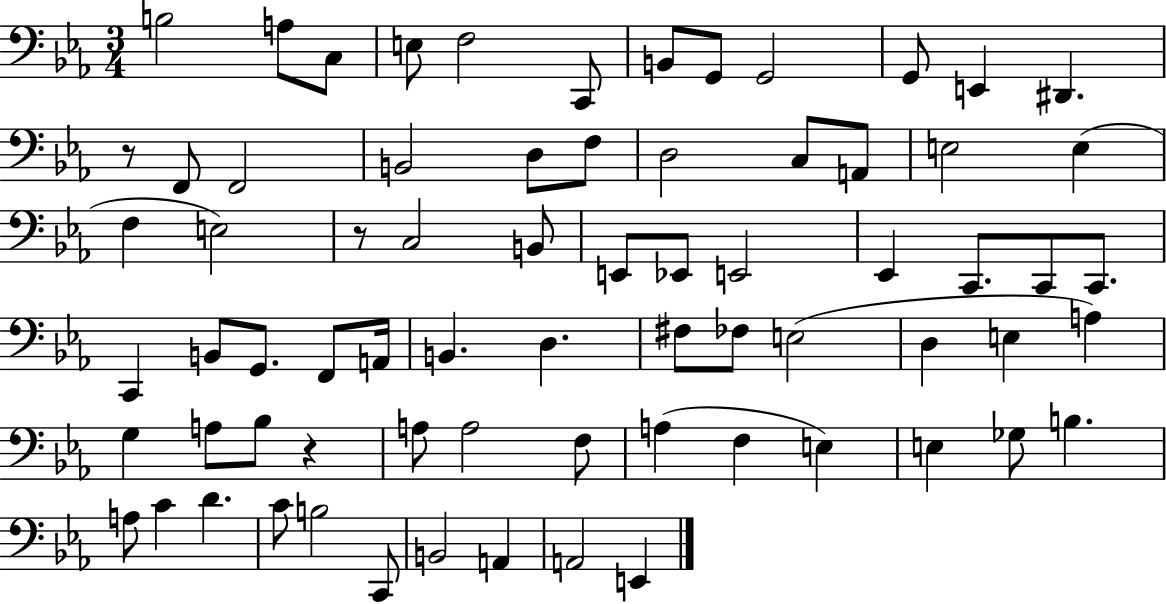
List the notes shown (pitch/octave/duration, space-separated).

B3/h A3/e C3/e E3/e F3/h C2/e B2/e G2/e G2/h G2/e E2/q D#2/q. R/e F2/e F2/h B2/h D3/e F3/e D3/h C3/e A2/e E3/h E3/q F3/q E3/h R/e C3/h B2/e E2/e Eb2/e E2/h Eb2/q C2/e. C2/e C2/e. C2/q B2/e G2/e. F2/e A2/s B2/q. D3/q. F#3/e Fb3/e E3/h D3/q E3/q A3/q G3/q A3/e Bb3/e R/q A3/e A3/h F3/e A3/q F3/q E3/q E3/q Gb3/e B3/q. A3/e C4/q D4/q. C4/e B3/h C2/e B2/h A2/q A2/h E2/q